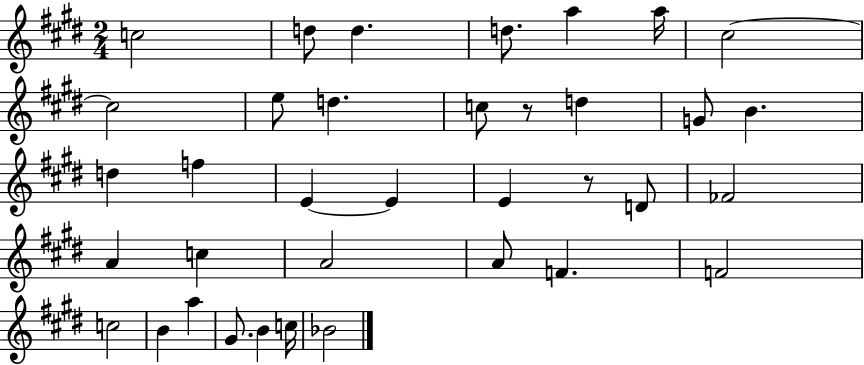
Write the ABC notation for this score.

X:1
T:
M:2/4
L:1/8
K:E
=c4 | =d =d3 | =d3/2 a2 a/2 | c4- |
c4 | e =d3 | =c z =d2 | =G B3 |
=d2 =f2 | E2- E2 | E2 z =D | _F4 |
A2 =c2 | A4 | A =F3 | =F4 |
=c4 | B2 a2 | G3/2 B2 =c/2 | _B4 |]